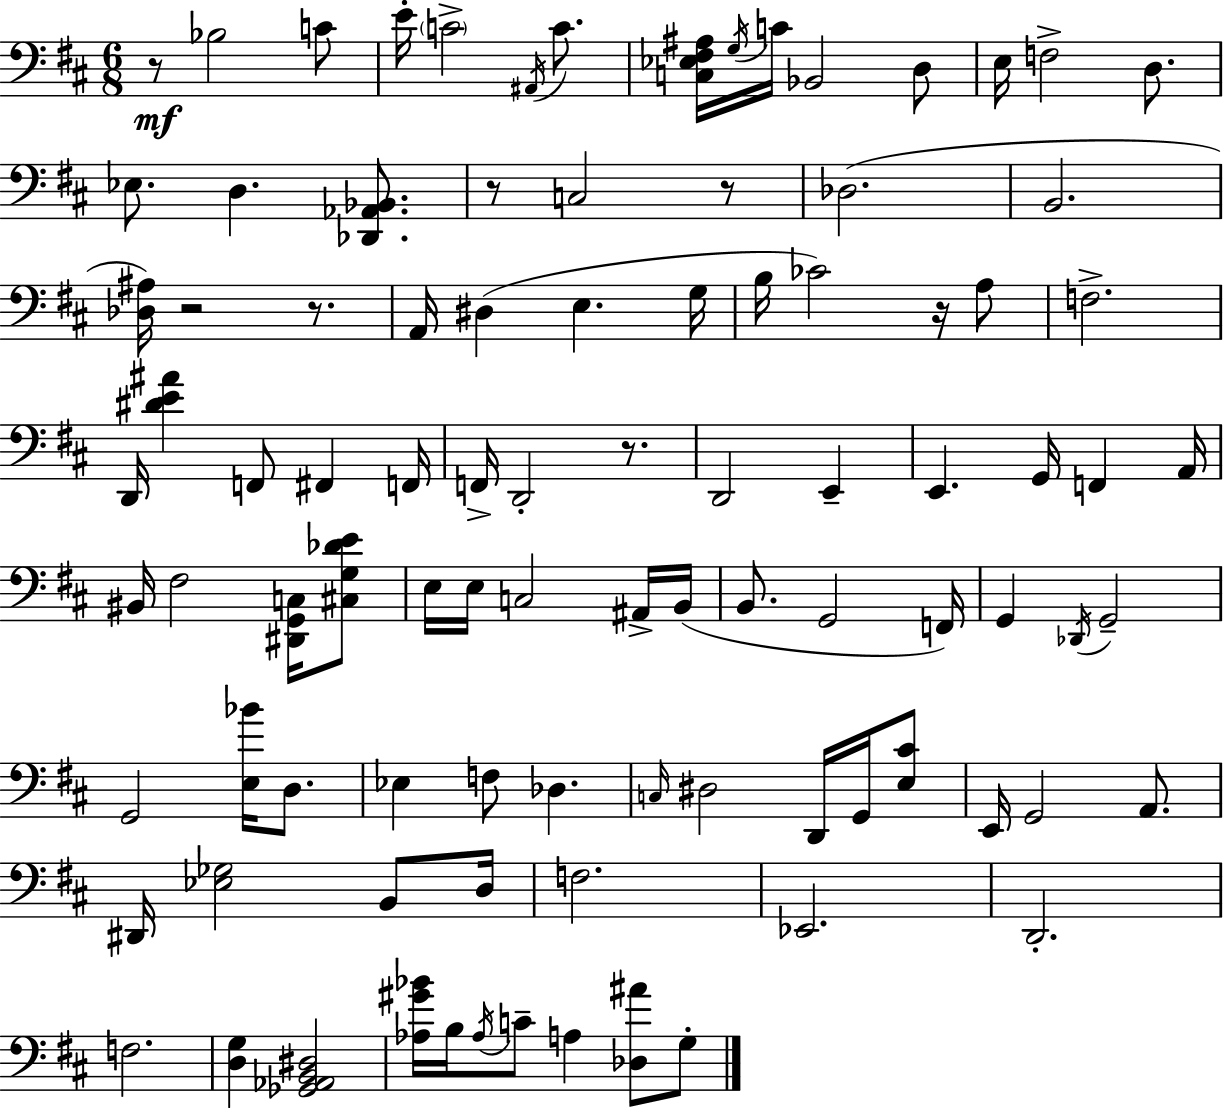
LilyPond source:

{
  \clef bass
  \numericTimeSignature
  \time 6/8
  \key d \major
  r8\mf bes2 c'8 | e'16-. \parenthesize c'2-> \acciaccatura { ais,16 } c'8. | <c ees fis ais>16 \acciaccatura { g16 } c'16 bes,2 d8 | e16 f2-> d8. | \break ees8. d4. <des, aes, bes,>8. | r8 c2 r8 | des2.( | b,2. | \break <des ais>16) r2 r8. | a,16 dis4( e4. g16 | b16 ces'2) r16 a8 | f2.-> | \break d,16 <dis' e' ais'>4 f,8 fis,4 f,16 | f,16-> d,2-. r8. | d,2 e,4-- | e,4. g,16 f,4 a,16 | \break bis,16 fis2 <dis, g, c>16 <cis g des' e'>8 | e16 e16 c2 ais,16-> b,16( | b,8. g,2 f,16) | g,4 \acciaccatura { des,16 } g,2-- | \break g,2 <e bes'>16 d8. | ees4 f8 des4. | \grace { c16 } dis2 d,16 g,16 <e cis'>8 | e,16 g,2 a,8. | \break dis,16 <ees ges>2 b,8 d16 | f2. | ees,2. | d,2.-. | \break f2. | <d g>4 <ges, aes, b, dis>2 | <aes gis' bes'>16 b16 \acciaccatura { aes16 } c'8-- a4 <des ais'>8 g8-. | \bar "|."
}